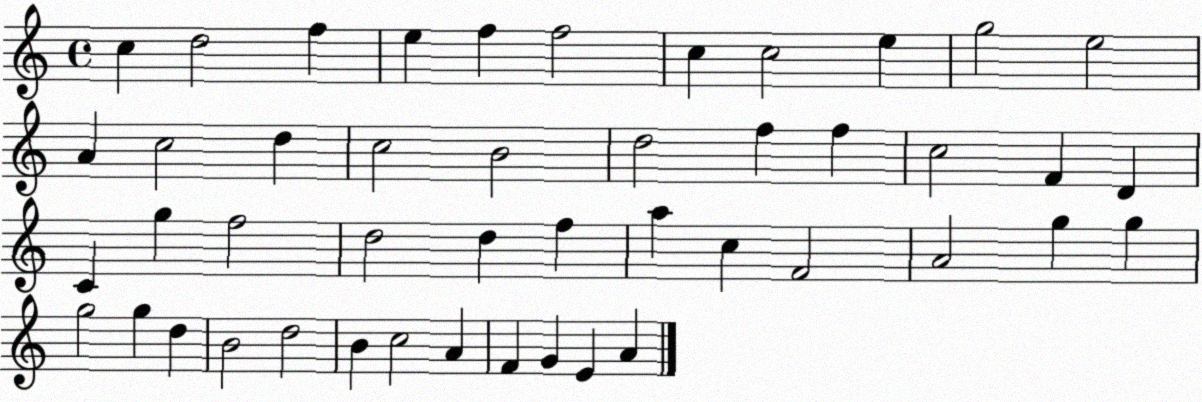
X:1
T:
M:C
L:1/8
K:C
c2 d4 f2 | e2 f2 f4 | c2 c4 e2 | g4 e4 |
A2 c4 d2 | c4 B4 | d4 f2 f2 | c4 F2 D2 |
C2 g2 f4 | d4 d2 f2 | a2 c2 F4 | A4 g2 g2 |
g4 g2 d2 | B4 d4 | B2 c4 A2 | F2 G2 E2 A2 |]